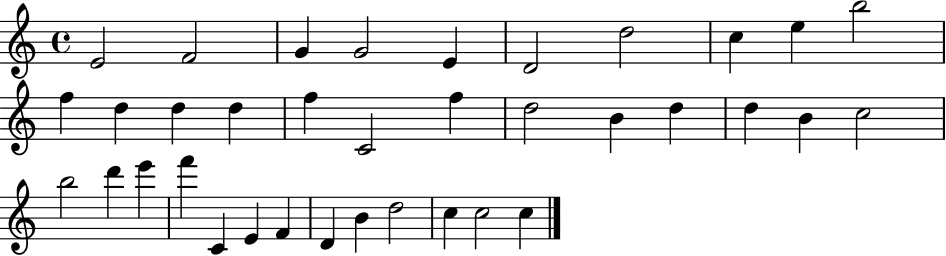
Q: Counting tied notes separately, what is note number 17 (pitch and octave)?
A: F5